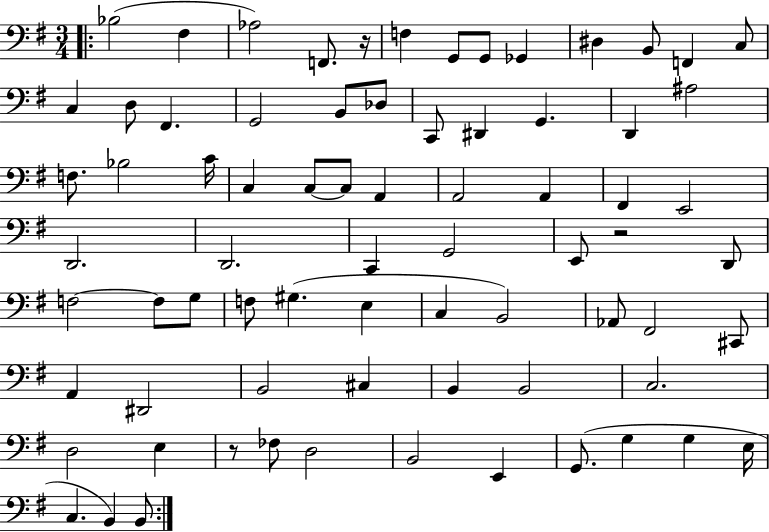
Bb3/h F#3/q Ab3/h F2/e. R/s F3/q G2/e G2/e Gb2/q D#3/q B2/e F2/q C3/e C3/q D3/e F#2/q. G2/h B2/e Db3/e C2/e D#2/q G2/q. D2/q A#3/h F3/e. Bb3/h C4/s C3/q C3/e C3/e A2/q A2/h A2/q F#2/q E2/h D2/h. D2/h. C2/q G2/h E2/e R/h D2/e F3/h F3/e G3/e F3/e G#3/q. E3/q C3/q B2/h Ab2/e F#2/h C#2/e A2/q D#2/h B2/h C#3/q B2/q B2/h C3/h. D3/h E3/q R/e Fb3/e D3/h B2/h E2/q G2/e. G3/q G3/q E3/s C3/q. B2/q B2/e